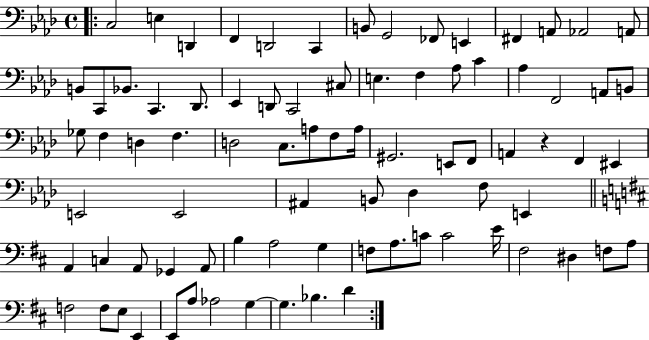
{
  \clef bass
  \time 4/4
  \defaultTimeSignature
  \key aes \major
  \repeat volta 2 { \bar ".|:" c2 e4 d,4 | f,4 d,2 c,4 | b,8 g,2 fes,8 e,4 | fis,4 a,8 aes,2 a,8 | \break b,8 c,8 bes,8. c,4. des,8. | ees,4 d,8 c,2 cis8 | e4. f4 aes8 c'4 | aes4 f,2 a,8 b,8 | \break ges8 f4 d4 f4. | d2 c8. a8 f8 a16 | gis,2. e,8 f,8 | a,4 r4 f,4 eis,4 | \break e,2 e,2 | ais,4 b,8 des4 f8 e,4 | \bar "||" \break \key b \minor a,4 c4 a,8 ges,4 a,8 | b4 a2 g4 | f8 a8. c'8 c'2 e'16 | fis2 dis4 f8 a8 | \break f2 f8 e8 e,4 | e,8 a8 aes2 g4~ | g4. bes4. d'4 | }
}